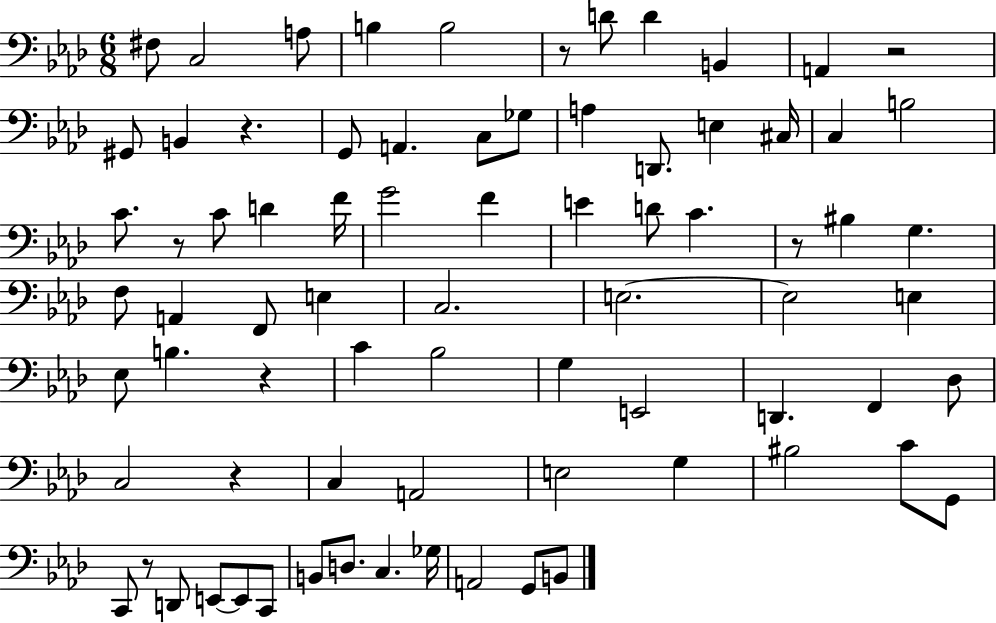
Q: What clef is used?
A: bass